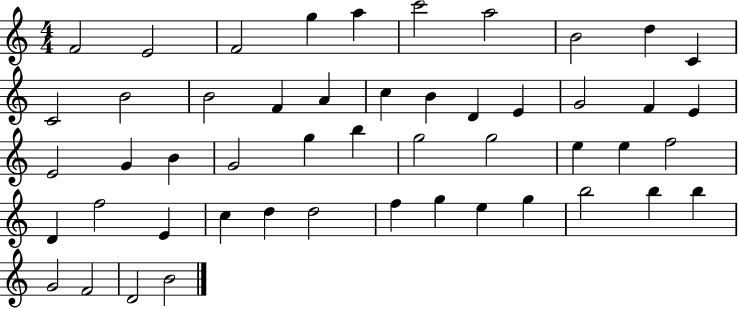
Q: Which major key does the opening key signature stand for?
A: C major